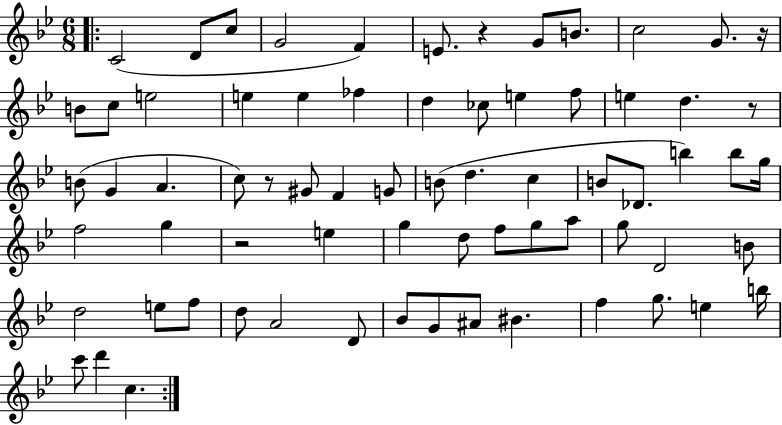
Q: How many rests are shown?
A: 5